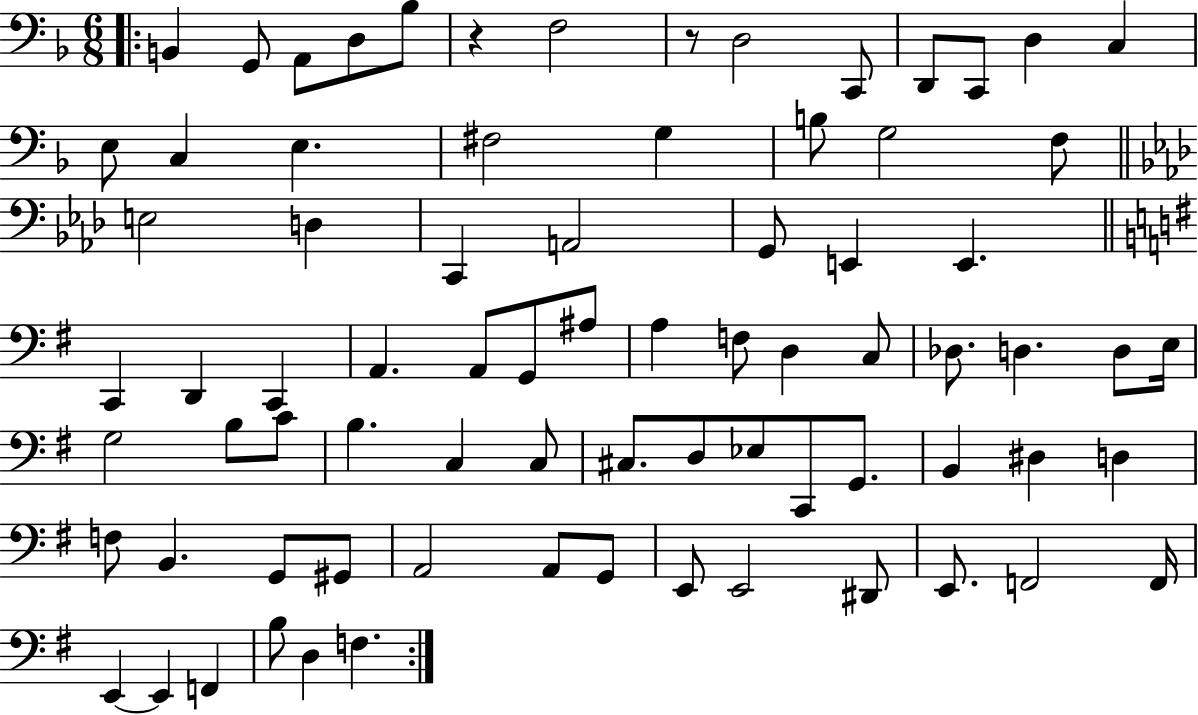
{
  \clef bass
  \numericTimeSignature
  \time 6/8
  \key f \major
  \repeat volta 2 { \bar ".|:" b,4 g,8 a,8 d8 bes8 | r4 f2 | r8 d2 c,8 | d,8 c,8 d4 c4 | \break e8 c4 e4. | fis2 g4 | b8 g2 f8 | \bar "||" \break \key aes \major e2 d4 | c,4 a,2 | g,8 e,4 e,4. | \bar "||" \break \key e \minor c,4 d,4 c,4 | a,4. a,8 g,8 ais8 | a4 f8 d4 c8 | des8. d4. d8 e16 | \break g2 b8 c'8 | b4. c4 c8 | cis8. d8 ees8 c,8 g,8. | b,4 dis4 d4 | \break f8 b,4. g,8 gis,8 | a,2 a,8 g,8 | e,8 e,2 dis,8 | e,8. f,2 f,16 | \break e,4~ e,4 f,4 | b8 d4 f4. | }
}